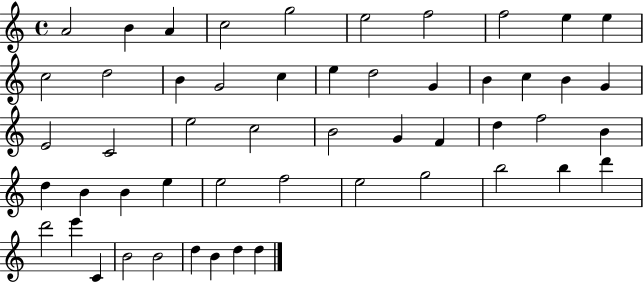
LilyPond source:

{
  \clef treble
  \time 4/4
  \defaultTimeSignature
  \key c \major
  a'2 b'4 a'4 | c''2 g''2 | e''2 f''2 | f''2 e''4 e''4 | \break c''2 d''2 | b'4 g'2 c''4 | e''4 d''2 g'4 | b'4 c''4 b'4 g'4 | \break e'2 c'2 | e''2 c''2 | b'2 g'4 f'4 | d''4 f''2 b'4 | \break d''4 b'4 b'4 e''4 | e''2 f''2 | e''2 g''2 | b''2 b''4 d'''4 | \break d'''2 e'''4 c'4 | b'2 b'2 | d''4 b'4 d''4 d''4 | \bar "|."
}